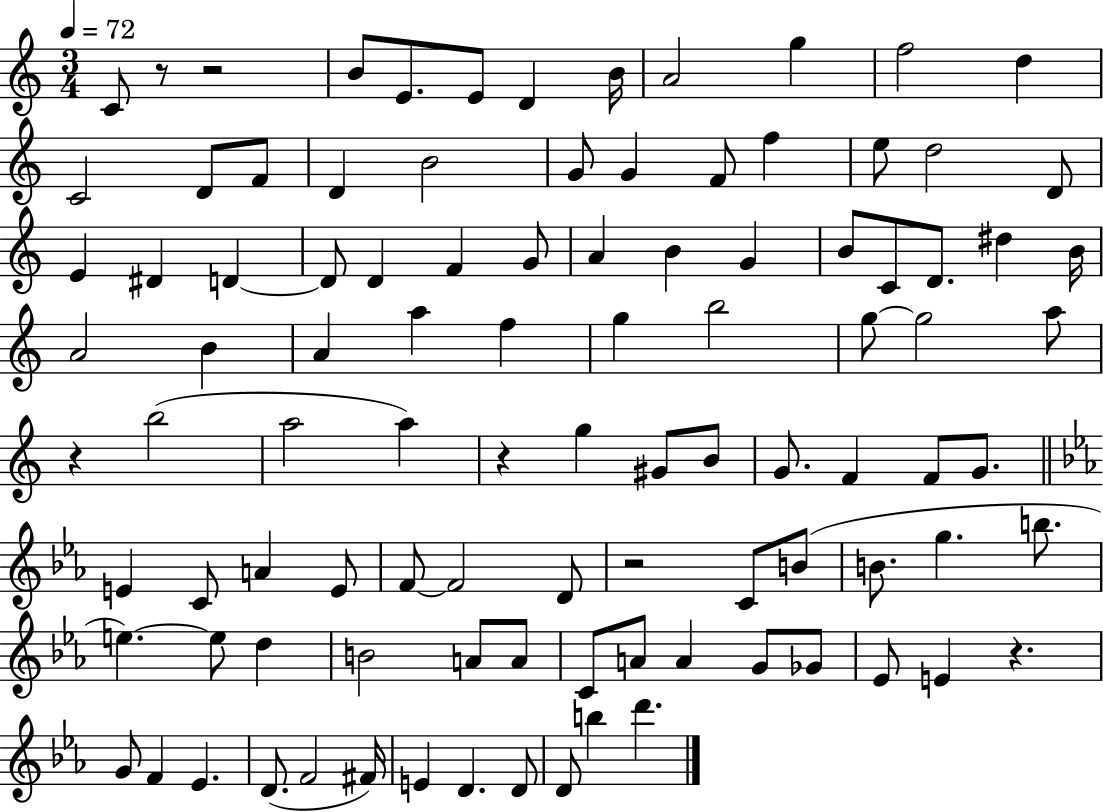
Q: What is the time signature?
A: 3/4